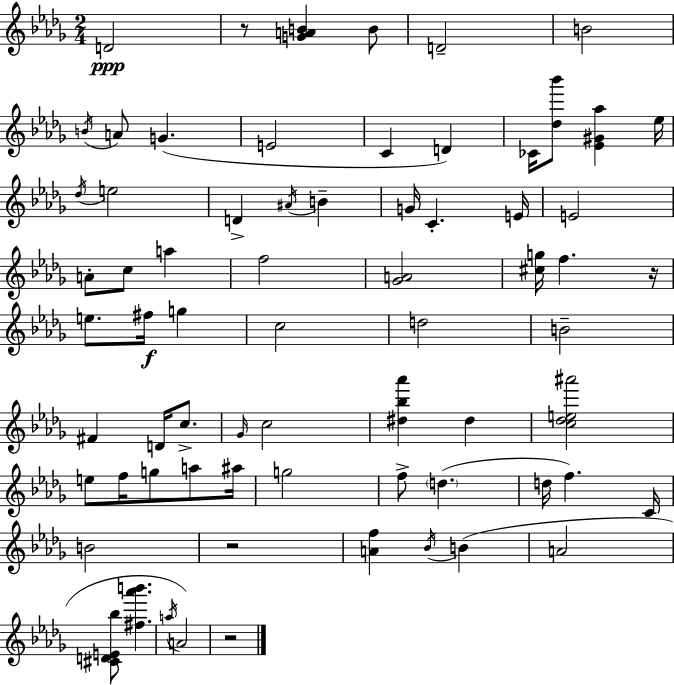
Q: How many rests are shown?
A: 4